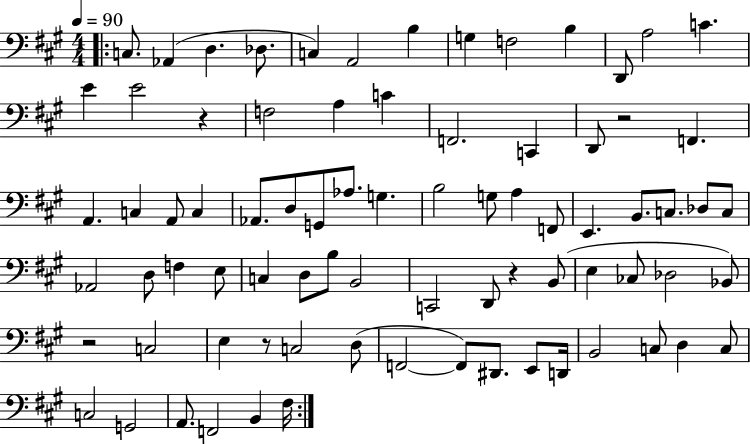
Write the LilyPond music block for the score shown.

{
  \clef bass
  \numericTimeSignature
  \time 4/4
  \key a \major
  \tempo 4 = 90
  \repeat volta 2 { \bar ".|:" c8. aes,4( d4. des8. | c4) a,2 b4 | g4 f2 b4 | d,8 a2 c'4. | \break e'4 e'2 r4 | f2 a4 c'4 | f,2. c,4 | d,8 r2 f,4. | \break a,4. c4 a,8 c4 | aes,8. d8 g,8 aes8. g4. | b2 g8 a4 f,8 | e,4. b,8. c8. des8 c8 | \break aes,2 d8 f4 e8 | c4 d8 b8 b,2 | c,2 d,8 r4 b,8( | e4 ces8 des2 bes,8) | \break r2 c2 | e4 r8 c2 d8( | f,2~ f,8) dis,8. e,8 d,16 | b,2 c8 d4 c8 | \break c2 g,2 | a,8. f,2 b,4 fis16 | }
}